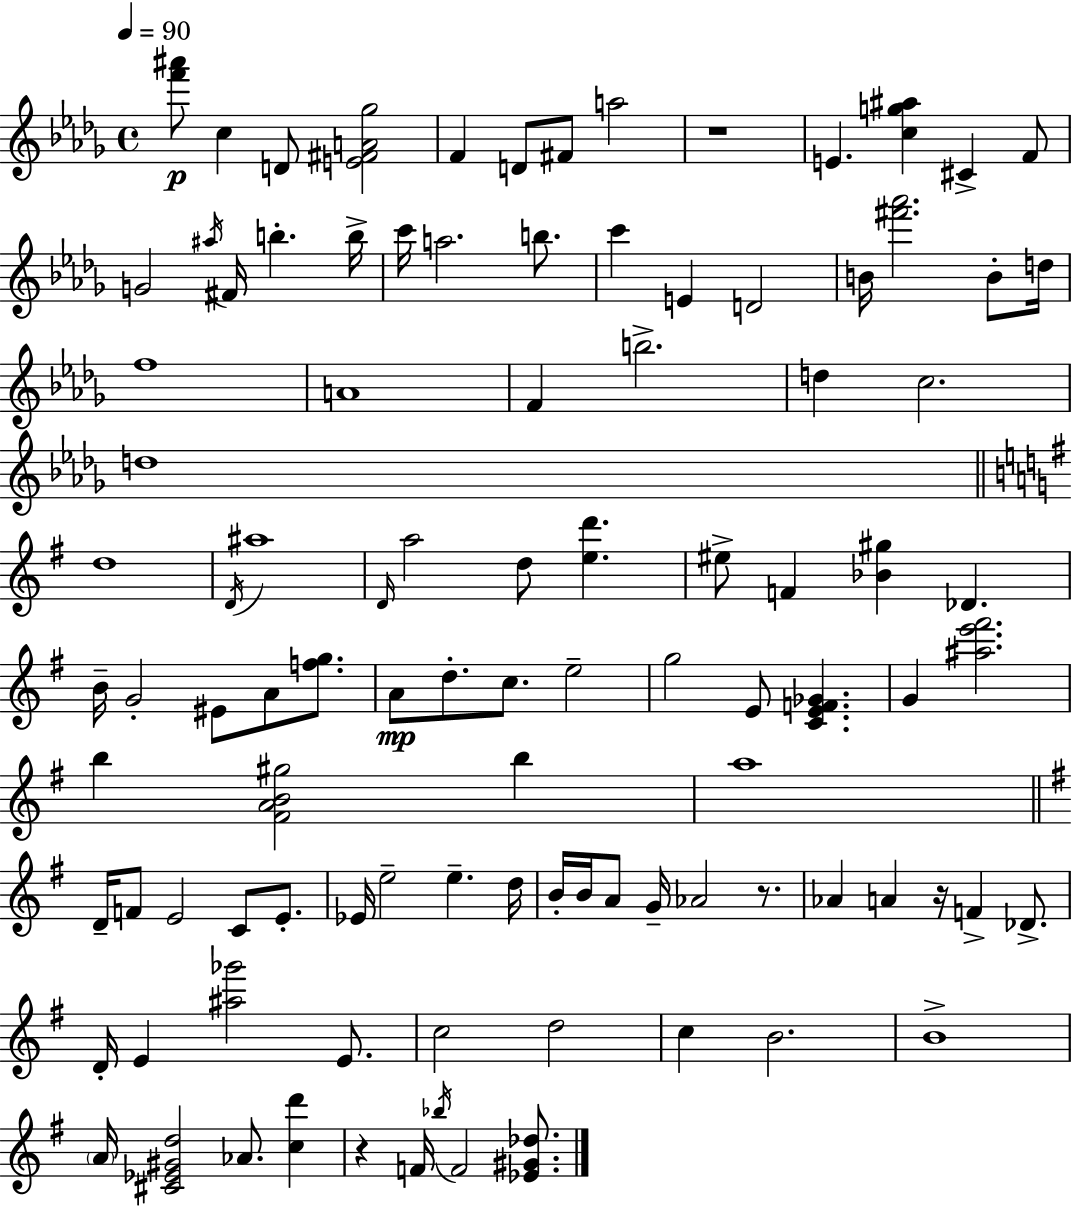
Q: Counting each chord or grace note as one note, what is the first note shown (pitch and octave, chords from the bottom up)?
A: [F6,A#6]